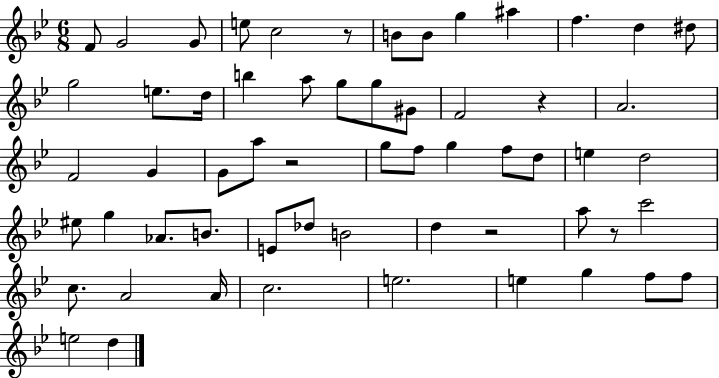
X:1
T:
M:6/8
L:1/8
K:Bb
F G4 G | =e c4 z | =B =B g2 ^a2 | f3 d2 ^d |
g4 =e3/2 d/2 | =b2 a g g ^G | F4 z2 | A6 |
F4 G2 | G a z4 | g f g2 f d | =e2 d4 |
^e g2 _A3/2 =B3/2 | =E _d =B4 | d2 z4 | a z c'4 |
c3/2 A4 A/2 | c6 | =e6 | =e2 g2 f f |
=e4 d2 |]